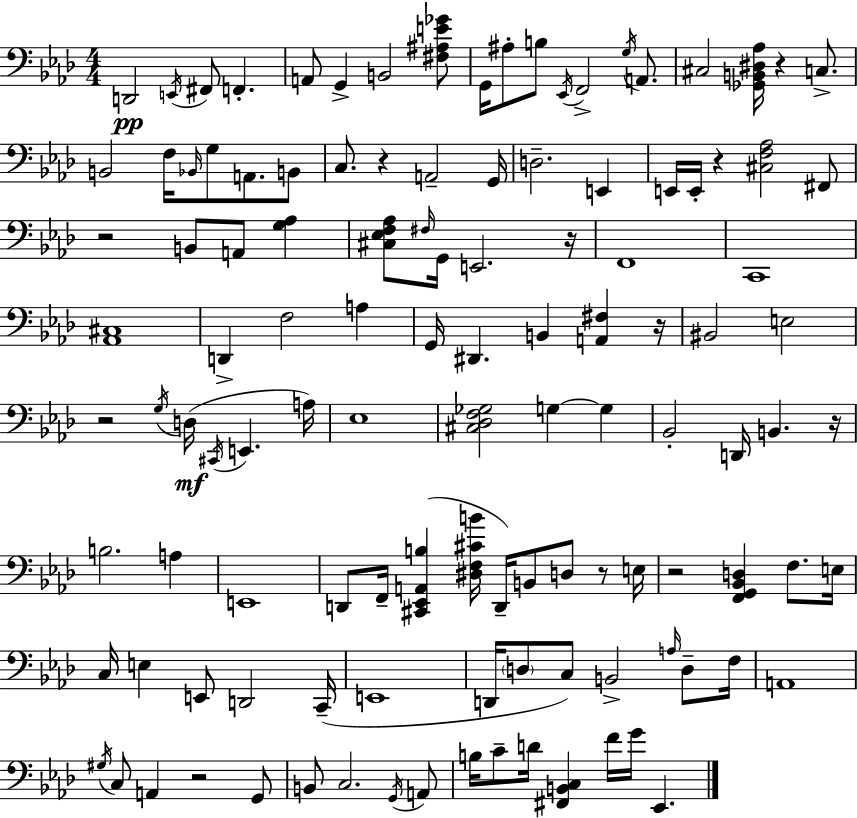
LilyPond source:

{
  \clef bass
  \numericTimeSignature
  \time 4/4
  \key f \minor
  d,2\pp \acciaccatura { e,16 } fis,8 f,4.-. | a,8 g,4-> b,2 <fis ais e' ges'>8 | g,16 ais8-. b8 \acciaccatura { ees,16 } f,2-> \acciaccatura { g16 } a,8. | cis2 <ges, b, dis aes>16 r4 c8.-> | \break b,2 f16 \grace { bes,16 } g8 a,8. b,8 | c8. r4 a,2-- g,16 | d2.-- e,4 | e,16 e,16-. r4 <cis f aes>2 fis,8 | \break r2 b,8 a,8 <g aes>4 | <cis ees f aes>8 \grace { fis16 } g,16 e,2. r16 | f,1 | c,1 | \break <aes, cis>1 | d,4-> f2 a4 | g,16 dis,4. b,4 <a, fis>4 r16 | bis,2 e2 | \break r2 \acciaccatura { g16 }(\mf d16 \acciaccatura { cis,16 } e,4. a16) | ees1 | <cis des f ges>2 g4~ g4 | bes,2-. d,16 b,4. r16 | \break b2. a4 | e,1 | d,8 f,16-- <cis, ees, a, b>4( <dis f cis' b'>16 d,16--) b,8 d8 r8 e16 | r2 <f, g, bes, d>4 f8. e16 | \break c16 e4 e,8 d,2 c,16--( | e,1 | d,16 \parenthesize d8 c8) b,2-> \grace { a16 } d8-- f16 | a,1 | \break \acciaccatura { gis16 } c8 a,4 r2 g,8 | b,8 c2. \acciaccatura { g,16 } a,8 | b16 c'8-- d'16 <fis, b, c>4 f'16 g'16 ees,4. | \bar "|."
}